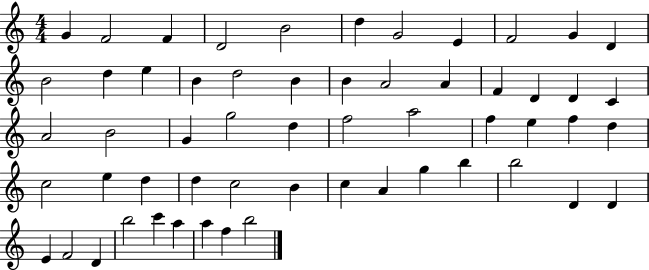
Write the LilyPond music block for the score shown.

{
  \clef treble
  \numericTimeSignature
  \time 4/4
  \key c \major
  g'4 f'2 f'4 | d'2 b'2 | d''4 g'2 e'4 | f'2 g'4 d'4 | \break b'2 d''4 e''4 | b'4 d''2 b'4 | b'4 a'2 a'4 | f'4 d'4 d'4 c'4 | \break a'2 b'2 | g'4 g''2 d''4 | f''2 a''2 | f''4 e''4 f''4 d''4 | \break c''2 e''4 d''4 | d''4 c''2 b'4 | c''4 a'4 g''4 b''4 | b''2 d'4 d'4 | \break e'4 f'2 d'4 | b''2 c'''4 a''4 | a''4 f''4 b''2 | \bar "|."
}